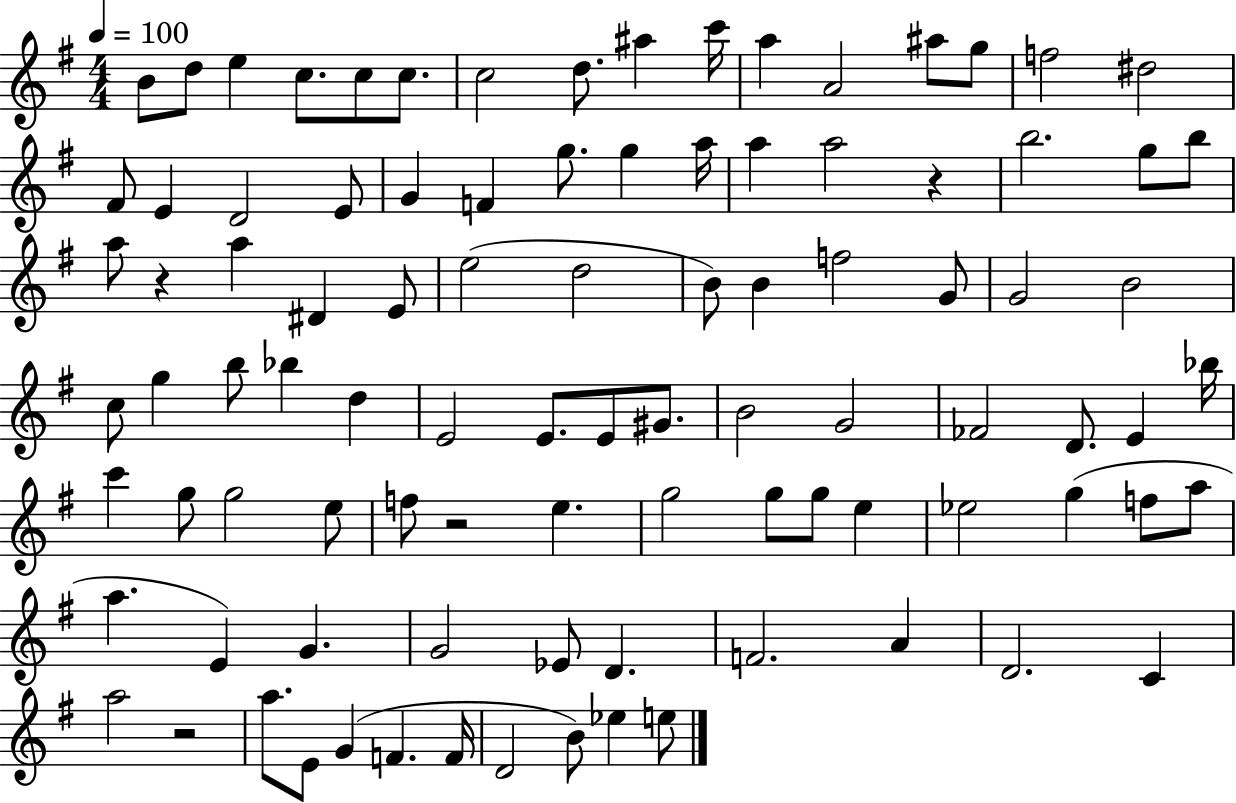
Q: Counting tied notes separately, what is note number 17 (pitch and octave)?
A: F#4